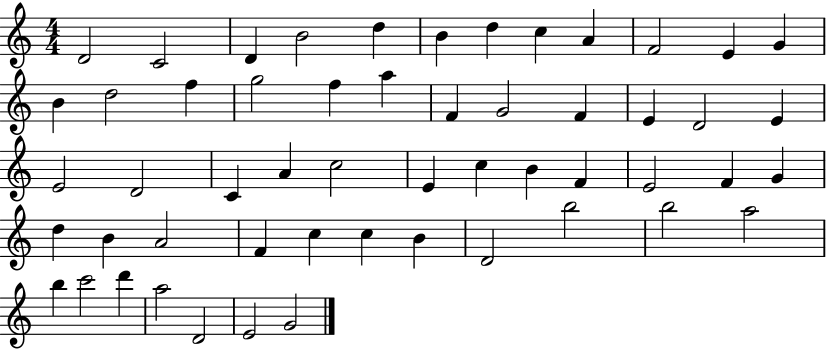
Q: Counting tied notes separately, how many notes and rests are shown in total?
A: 54